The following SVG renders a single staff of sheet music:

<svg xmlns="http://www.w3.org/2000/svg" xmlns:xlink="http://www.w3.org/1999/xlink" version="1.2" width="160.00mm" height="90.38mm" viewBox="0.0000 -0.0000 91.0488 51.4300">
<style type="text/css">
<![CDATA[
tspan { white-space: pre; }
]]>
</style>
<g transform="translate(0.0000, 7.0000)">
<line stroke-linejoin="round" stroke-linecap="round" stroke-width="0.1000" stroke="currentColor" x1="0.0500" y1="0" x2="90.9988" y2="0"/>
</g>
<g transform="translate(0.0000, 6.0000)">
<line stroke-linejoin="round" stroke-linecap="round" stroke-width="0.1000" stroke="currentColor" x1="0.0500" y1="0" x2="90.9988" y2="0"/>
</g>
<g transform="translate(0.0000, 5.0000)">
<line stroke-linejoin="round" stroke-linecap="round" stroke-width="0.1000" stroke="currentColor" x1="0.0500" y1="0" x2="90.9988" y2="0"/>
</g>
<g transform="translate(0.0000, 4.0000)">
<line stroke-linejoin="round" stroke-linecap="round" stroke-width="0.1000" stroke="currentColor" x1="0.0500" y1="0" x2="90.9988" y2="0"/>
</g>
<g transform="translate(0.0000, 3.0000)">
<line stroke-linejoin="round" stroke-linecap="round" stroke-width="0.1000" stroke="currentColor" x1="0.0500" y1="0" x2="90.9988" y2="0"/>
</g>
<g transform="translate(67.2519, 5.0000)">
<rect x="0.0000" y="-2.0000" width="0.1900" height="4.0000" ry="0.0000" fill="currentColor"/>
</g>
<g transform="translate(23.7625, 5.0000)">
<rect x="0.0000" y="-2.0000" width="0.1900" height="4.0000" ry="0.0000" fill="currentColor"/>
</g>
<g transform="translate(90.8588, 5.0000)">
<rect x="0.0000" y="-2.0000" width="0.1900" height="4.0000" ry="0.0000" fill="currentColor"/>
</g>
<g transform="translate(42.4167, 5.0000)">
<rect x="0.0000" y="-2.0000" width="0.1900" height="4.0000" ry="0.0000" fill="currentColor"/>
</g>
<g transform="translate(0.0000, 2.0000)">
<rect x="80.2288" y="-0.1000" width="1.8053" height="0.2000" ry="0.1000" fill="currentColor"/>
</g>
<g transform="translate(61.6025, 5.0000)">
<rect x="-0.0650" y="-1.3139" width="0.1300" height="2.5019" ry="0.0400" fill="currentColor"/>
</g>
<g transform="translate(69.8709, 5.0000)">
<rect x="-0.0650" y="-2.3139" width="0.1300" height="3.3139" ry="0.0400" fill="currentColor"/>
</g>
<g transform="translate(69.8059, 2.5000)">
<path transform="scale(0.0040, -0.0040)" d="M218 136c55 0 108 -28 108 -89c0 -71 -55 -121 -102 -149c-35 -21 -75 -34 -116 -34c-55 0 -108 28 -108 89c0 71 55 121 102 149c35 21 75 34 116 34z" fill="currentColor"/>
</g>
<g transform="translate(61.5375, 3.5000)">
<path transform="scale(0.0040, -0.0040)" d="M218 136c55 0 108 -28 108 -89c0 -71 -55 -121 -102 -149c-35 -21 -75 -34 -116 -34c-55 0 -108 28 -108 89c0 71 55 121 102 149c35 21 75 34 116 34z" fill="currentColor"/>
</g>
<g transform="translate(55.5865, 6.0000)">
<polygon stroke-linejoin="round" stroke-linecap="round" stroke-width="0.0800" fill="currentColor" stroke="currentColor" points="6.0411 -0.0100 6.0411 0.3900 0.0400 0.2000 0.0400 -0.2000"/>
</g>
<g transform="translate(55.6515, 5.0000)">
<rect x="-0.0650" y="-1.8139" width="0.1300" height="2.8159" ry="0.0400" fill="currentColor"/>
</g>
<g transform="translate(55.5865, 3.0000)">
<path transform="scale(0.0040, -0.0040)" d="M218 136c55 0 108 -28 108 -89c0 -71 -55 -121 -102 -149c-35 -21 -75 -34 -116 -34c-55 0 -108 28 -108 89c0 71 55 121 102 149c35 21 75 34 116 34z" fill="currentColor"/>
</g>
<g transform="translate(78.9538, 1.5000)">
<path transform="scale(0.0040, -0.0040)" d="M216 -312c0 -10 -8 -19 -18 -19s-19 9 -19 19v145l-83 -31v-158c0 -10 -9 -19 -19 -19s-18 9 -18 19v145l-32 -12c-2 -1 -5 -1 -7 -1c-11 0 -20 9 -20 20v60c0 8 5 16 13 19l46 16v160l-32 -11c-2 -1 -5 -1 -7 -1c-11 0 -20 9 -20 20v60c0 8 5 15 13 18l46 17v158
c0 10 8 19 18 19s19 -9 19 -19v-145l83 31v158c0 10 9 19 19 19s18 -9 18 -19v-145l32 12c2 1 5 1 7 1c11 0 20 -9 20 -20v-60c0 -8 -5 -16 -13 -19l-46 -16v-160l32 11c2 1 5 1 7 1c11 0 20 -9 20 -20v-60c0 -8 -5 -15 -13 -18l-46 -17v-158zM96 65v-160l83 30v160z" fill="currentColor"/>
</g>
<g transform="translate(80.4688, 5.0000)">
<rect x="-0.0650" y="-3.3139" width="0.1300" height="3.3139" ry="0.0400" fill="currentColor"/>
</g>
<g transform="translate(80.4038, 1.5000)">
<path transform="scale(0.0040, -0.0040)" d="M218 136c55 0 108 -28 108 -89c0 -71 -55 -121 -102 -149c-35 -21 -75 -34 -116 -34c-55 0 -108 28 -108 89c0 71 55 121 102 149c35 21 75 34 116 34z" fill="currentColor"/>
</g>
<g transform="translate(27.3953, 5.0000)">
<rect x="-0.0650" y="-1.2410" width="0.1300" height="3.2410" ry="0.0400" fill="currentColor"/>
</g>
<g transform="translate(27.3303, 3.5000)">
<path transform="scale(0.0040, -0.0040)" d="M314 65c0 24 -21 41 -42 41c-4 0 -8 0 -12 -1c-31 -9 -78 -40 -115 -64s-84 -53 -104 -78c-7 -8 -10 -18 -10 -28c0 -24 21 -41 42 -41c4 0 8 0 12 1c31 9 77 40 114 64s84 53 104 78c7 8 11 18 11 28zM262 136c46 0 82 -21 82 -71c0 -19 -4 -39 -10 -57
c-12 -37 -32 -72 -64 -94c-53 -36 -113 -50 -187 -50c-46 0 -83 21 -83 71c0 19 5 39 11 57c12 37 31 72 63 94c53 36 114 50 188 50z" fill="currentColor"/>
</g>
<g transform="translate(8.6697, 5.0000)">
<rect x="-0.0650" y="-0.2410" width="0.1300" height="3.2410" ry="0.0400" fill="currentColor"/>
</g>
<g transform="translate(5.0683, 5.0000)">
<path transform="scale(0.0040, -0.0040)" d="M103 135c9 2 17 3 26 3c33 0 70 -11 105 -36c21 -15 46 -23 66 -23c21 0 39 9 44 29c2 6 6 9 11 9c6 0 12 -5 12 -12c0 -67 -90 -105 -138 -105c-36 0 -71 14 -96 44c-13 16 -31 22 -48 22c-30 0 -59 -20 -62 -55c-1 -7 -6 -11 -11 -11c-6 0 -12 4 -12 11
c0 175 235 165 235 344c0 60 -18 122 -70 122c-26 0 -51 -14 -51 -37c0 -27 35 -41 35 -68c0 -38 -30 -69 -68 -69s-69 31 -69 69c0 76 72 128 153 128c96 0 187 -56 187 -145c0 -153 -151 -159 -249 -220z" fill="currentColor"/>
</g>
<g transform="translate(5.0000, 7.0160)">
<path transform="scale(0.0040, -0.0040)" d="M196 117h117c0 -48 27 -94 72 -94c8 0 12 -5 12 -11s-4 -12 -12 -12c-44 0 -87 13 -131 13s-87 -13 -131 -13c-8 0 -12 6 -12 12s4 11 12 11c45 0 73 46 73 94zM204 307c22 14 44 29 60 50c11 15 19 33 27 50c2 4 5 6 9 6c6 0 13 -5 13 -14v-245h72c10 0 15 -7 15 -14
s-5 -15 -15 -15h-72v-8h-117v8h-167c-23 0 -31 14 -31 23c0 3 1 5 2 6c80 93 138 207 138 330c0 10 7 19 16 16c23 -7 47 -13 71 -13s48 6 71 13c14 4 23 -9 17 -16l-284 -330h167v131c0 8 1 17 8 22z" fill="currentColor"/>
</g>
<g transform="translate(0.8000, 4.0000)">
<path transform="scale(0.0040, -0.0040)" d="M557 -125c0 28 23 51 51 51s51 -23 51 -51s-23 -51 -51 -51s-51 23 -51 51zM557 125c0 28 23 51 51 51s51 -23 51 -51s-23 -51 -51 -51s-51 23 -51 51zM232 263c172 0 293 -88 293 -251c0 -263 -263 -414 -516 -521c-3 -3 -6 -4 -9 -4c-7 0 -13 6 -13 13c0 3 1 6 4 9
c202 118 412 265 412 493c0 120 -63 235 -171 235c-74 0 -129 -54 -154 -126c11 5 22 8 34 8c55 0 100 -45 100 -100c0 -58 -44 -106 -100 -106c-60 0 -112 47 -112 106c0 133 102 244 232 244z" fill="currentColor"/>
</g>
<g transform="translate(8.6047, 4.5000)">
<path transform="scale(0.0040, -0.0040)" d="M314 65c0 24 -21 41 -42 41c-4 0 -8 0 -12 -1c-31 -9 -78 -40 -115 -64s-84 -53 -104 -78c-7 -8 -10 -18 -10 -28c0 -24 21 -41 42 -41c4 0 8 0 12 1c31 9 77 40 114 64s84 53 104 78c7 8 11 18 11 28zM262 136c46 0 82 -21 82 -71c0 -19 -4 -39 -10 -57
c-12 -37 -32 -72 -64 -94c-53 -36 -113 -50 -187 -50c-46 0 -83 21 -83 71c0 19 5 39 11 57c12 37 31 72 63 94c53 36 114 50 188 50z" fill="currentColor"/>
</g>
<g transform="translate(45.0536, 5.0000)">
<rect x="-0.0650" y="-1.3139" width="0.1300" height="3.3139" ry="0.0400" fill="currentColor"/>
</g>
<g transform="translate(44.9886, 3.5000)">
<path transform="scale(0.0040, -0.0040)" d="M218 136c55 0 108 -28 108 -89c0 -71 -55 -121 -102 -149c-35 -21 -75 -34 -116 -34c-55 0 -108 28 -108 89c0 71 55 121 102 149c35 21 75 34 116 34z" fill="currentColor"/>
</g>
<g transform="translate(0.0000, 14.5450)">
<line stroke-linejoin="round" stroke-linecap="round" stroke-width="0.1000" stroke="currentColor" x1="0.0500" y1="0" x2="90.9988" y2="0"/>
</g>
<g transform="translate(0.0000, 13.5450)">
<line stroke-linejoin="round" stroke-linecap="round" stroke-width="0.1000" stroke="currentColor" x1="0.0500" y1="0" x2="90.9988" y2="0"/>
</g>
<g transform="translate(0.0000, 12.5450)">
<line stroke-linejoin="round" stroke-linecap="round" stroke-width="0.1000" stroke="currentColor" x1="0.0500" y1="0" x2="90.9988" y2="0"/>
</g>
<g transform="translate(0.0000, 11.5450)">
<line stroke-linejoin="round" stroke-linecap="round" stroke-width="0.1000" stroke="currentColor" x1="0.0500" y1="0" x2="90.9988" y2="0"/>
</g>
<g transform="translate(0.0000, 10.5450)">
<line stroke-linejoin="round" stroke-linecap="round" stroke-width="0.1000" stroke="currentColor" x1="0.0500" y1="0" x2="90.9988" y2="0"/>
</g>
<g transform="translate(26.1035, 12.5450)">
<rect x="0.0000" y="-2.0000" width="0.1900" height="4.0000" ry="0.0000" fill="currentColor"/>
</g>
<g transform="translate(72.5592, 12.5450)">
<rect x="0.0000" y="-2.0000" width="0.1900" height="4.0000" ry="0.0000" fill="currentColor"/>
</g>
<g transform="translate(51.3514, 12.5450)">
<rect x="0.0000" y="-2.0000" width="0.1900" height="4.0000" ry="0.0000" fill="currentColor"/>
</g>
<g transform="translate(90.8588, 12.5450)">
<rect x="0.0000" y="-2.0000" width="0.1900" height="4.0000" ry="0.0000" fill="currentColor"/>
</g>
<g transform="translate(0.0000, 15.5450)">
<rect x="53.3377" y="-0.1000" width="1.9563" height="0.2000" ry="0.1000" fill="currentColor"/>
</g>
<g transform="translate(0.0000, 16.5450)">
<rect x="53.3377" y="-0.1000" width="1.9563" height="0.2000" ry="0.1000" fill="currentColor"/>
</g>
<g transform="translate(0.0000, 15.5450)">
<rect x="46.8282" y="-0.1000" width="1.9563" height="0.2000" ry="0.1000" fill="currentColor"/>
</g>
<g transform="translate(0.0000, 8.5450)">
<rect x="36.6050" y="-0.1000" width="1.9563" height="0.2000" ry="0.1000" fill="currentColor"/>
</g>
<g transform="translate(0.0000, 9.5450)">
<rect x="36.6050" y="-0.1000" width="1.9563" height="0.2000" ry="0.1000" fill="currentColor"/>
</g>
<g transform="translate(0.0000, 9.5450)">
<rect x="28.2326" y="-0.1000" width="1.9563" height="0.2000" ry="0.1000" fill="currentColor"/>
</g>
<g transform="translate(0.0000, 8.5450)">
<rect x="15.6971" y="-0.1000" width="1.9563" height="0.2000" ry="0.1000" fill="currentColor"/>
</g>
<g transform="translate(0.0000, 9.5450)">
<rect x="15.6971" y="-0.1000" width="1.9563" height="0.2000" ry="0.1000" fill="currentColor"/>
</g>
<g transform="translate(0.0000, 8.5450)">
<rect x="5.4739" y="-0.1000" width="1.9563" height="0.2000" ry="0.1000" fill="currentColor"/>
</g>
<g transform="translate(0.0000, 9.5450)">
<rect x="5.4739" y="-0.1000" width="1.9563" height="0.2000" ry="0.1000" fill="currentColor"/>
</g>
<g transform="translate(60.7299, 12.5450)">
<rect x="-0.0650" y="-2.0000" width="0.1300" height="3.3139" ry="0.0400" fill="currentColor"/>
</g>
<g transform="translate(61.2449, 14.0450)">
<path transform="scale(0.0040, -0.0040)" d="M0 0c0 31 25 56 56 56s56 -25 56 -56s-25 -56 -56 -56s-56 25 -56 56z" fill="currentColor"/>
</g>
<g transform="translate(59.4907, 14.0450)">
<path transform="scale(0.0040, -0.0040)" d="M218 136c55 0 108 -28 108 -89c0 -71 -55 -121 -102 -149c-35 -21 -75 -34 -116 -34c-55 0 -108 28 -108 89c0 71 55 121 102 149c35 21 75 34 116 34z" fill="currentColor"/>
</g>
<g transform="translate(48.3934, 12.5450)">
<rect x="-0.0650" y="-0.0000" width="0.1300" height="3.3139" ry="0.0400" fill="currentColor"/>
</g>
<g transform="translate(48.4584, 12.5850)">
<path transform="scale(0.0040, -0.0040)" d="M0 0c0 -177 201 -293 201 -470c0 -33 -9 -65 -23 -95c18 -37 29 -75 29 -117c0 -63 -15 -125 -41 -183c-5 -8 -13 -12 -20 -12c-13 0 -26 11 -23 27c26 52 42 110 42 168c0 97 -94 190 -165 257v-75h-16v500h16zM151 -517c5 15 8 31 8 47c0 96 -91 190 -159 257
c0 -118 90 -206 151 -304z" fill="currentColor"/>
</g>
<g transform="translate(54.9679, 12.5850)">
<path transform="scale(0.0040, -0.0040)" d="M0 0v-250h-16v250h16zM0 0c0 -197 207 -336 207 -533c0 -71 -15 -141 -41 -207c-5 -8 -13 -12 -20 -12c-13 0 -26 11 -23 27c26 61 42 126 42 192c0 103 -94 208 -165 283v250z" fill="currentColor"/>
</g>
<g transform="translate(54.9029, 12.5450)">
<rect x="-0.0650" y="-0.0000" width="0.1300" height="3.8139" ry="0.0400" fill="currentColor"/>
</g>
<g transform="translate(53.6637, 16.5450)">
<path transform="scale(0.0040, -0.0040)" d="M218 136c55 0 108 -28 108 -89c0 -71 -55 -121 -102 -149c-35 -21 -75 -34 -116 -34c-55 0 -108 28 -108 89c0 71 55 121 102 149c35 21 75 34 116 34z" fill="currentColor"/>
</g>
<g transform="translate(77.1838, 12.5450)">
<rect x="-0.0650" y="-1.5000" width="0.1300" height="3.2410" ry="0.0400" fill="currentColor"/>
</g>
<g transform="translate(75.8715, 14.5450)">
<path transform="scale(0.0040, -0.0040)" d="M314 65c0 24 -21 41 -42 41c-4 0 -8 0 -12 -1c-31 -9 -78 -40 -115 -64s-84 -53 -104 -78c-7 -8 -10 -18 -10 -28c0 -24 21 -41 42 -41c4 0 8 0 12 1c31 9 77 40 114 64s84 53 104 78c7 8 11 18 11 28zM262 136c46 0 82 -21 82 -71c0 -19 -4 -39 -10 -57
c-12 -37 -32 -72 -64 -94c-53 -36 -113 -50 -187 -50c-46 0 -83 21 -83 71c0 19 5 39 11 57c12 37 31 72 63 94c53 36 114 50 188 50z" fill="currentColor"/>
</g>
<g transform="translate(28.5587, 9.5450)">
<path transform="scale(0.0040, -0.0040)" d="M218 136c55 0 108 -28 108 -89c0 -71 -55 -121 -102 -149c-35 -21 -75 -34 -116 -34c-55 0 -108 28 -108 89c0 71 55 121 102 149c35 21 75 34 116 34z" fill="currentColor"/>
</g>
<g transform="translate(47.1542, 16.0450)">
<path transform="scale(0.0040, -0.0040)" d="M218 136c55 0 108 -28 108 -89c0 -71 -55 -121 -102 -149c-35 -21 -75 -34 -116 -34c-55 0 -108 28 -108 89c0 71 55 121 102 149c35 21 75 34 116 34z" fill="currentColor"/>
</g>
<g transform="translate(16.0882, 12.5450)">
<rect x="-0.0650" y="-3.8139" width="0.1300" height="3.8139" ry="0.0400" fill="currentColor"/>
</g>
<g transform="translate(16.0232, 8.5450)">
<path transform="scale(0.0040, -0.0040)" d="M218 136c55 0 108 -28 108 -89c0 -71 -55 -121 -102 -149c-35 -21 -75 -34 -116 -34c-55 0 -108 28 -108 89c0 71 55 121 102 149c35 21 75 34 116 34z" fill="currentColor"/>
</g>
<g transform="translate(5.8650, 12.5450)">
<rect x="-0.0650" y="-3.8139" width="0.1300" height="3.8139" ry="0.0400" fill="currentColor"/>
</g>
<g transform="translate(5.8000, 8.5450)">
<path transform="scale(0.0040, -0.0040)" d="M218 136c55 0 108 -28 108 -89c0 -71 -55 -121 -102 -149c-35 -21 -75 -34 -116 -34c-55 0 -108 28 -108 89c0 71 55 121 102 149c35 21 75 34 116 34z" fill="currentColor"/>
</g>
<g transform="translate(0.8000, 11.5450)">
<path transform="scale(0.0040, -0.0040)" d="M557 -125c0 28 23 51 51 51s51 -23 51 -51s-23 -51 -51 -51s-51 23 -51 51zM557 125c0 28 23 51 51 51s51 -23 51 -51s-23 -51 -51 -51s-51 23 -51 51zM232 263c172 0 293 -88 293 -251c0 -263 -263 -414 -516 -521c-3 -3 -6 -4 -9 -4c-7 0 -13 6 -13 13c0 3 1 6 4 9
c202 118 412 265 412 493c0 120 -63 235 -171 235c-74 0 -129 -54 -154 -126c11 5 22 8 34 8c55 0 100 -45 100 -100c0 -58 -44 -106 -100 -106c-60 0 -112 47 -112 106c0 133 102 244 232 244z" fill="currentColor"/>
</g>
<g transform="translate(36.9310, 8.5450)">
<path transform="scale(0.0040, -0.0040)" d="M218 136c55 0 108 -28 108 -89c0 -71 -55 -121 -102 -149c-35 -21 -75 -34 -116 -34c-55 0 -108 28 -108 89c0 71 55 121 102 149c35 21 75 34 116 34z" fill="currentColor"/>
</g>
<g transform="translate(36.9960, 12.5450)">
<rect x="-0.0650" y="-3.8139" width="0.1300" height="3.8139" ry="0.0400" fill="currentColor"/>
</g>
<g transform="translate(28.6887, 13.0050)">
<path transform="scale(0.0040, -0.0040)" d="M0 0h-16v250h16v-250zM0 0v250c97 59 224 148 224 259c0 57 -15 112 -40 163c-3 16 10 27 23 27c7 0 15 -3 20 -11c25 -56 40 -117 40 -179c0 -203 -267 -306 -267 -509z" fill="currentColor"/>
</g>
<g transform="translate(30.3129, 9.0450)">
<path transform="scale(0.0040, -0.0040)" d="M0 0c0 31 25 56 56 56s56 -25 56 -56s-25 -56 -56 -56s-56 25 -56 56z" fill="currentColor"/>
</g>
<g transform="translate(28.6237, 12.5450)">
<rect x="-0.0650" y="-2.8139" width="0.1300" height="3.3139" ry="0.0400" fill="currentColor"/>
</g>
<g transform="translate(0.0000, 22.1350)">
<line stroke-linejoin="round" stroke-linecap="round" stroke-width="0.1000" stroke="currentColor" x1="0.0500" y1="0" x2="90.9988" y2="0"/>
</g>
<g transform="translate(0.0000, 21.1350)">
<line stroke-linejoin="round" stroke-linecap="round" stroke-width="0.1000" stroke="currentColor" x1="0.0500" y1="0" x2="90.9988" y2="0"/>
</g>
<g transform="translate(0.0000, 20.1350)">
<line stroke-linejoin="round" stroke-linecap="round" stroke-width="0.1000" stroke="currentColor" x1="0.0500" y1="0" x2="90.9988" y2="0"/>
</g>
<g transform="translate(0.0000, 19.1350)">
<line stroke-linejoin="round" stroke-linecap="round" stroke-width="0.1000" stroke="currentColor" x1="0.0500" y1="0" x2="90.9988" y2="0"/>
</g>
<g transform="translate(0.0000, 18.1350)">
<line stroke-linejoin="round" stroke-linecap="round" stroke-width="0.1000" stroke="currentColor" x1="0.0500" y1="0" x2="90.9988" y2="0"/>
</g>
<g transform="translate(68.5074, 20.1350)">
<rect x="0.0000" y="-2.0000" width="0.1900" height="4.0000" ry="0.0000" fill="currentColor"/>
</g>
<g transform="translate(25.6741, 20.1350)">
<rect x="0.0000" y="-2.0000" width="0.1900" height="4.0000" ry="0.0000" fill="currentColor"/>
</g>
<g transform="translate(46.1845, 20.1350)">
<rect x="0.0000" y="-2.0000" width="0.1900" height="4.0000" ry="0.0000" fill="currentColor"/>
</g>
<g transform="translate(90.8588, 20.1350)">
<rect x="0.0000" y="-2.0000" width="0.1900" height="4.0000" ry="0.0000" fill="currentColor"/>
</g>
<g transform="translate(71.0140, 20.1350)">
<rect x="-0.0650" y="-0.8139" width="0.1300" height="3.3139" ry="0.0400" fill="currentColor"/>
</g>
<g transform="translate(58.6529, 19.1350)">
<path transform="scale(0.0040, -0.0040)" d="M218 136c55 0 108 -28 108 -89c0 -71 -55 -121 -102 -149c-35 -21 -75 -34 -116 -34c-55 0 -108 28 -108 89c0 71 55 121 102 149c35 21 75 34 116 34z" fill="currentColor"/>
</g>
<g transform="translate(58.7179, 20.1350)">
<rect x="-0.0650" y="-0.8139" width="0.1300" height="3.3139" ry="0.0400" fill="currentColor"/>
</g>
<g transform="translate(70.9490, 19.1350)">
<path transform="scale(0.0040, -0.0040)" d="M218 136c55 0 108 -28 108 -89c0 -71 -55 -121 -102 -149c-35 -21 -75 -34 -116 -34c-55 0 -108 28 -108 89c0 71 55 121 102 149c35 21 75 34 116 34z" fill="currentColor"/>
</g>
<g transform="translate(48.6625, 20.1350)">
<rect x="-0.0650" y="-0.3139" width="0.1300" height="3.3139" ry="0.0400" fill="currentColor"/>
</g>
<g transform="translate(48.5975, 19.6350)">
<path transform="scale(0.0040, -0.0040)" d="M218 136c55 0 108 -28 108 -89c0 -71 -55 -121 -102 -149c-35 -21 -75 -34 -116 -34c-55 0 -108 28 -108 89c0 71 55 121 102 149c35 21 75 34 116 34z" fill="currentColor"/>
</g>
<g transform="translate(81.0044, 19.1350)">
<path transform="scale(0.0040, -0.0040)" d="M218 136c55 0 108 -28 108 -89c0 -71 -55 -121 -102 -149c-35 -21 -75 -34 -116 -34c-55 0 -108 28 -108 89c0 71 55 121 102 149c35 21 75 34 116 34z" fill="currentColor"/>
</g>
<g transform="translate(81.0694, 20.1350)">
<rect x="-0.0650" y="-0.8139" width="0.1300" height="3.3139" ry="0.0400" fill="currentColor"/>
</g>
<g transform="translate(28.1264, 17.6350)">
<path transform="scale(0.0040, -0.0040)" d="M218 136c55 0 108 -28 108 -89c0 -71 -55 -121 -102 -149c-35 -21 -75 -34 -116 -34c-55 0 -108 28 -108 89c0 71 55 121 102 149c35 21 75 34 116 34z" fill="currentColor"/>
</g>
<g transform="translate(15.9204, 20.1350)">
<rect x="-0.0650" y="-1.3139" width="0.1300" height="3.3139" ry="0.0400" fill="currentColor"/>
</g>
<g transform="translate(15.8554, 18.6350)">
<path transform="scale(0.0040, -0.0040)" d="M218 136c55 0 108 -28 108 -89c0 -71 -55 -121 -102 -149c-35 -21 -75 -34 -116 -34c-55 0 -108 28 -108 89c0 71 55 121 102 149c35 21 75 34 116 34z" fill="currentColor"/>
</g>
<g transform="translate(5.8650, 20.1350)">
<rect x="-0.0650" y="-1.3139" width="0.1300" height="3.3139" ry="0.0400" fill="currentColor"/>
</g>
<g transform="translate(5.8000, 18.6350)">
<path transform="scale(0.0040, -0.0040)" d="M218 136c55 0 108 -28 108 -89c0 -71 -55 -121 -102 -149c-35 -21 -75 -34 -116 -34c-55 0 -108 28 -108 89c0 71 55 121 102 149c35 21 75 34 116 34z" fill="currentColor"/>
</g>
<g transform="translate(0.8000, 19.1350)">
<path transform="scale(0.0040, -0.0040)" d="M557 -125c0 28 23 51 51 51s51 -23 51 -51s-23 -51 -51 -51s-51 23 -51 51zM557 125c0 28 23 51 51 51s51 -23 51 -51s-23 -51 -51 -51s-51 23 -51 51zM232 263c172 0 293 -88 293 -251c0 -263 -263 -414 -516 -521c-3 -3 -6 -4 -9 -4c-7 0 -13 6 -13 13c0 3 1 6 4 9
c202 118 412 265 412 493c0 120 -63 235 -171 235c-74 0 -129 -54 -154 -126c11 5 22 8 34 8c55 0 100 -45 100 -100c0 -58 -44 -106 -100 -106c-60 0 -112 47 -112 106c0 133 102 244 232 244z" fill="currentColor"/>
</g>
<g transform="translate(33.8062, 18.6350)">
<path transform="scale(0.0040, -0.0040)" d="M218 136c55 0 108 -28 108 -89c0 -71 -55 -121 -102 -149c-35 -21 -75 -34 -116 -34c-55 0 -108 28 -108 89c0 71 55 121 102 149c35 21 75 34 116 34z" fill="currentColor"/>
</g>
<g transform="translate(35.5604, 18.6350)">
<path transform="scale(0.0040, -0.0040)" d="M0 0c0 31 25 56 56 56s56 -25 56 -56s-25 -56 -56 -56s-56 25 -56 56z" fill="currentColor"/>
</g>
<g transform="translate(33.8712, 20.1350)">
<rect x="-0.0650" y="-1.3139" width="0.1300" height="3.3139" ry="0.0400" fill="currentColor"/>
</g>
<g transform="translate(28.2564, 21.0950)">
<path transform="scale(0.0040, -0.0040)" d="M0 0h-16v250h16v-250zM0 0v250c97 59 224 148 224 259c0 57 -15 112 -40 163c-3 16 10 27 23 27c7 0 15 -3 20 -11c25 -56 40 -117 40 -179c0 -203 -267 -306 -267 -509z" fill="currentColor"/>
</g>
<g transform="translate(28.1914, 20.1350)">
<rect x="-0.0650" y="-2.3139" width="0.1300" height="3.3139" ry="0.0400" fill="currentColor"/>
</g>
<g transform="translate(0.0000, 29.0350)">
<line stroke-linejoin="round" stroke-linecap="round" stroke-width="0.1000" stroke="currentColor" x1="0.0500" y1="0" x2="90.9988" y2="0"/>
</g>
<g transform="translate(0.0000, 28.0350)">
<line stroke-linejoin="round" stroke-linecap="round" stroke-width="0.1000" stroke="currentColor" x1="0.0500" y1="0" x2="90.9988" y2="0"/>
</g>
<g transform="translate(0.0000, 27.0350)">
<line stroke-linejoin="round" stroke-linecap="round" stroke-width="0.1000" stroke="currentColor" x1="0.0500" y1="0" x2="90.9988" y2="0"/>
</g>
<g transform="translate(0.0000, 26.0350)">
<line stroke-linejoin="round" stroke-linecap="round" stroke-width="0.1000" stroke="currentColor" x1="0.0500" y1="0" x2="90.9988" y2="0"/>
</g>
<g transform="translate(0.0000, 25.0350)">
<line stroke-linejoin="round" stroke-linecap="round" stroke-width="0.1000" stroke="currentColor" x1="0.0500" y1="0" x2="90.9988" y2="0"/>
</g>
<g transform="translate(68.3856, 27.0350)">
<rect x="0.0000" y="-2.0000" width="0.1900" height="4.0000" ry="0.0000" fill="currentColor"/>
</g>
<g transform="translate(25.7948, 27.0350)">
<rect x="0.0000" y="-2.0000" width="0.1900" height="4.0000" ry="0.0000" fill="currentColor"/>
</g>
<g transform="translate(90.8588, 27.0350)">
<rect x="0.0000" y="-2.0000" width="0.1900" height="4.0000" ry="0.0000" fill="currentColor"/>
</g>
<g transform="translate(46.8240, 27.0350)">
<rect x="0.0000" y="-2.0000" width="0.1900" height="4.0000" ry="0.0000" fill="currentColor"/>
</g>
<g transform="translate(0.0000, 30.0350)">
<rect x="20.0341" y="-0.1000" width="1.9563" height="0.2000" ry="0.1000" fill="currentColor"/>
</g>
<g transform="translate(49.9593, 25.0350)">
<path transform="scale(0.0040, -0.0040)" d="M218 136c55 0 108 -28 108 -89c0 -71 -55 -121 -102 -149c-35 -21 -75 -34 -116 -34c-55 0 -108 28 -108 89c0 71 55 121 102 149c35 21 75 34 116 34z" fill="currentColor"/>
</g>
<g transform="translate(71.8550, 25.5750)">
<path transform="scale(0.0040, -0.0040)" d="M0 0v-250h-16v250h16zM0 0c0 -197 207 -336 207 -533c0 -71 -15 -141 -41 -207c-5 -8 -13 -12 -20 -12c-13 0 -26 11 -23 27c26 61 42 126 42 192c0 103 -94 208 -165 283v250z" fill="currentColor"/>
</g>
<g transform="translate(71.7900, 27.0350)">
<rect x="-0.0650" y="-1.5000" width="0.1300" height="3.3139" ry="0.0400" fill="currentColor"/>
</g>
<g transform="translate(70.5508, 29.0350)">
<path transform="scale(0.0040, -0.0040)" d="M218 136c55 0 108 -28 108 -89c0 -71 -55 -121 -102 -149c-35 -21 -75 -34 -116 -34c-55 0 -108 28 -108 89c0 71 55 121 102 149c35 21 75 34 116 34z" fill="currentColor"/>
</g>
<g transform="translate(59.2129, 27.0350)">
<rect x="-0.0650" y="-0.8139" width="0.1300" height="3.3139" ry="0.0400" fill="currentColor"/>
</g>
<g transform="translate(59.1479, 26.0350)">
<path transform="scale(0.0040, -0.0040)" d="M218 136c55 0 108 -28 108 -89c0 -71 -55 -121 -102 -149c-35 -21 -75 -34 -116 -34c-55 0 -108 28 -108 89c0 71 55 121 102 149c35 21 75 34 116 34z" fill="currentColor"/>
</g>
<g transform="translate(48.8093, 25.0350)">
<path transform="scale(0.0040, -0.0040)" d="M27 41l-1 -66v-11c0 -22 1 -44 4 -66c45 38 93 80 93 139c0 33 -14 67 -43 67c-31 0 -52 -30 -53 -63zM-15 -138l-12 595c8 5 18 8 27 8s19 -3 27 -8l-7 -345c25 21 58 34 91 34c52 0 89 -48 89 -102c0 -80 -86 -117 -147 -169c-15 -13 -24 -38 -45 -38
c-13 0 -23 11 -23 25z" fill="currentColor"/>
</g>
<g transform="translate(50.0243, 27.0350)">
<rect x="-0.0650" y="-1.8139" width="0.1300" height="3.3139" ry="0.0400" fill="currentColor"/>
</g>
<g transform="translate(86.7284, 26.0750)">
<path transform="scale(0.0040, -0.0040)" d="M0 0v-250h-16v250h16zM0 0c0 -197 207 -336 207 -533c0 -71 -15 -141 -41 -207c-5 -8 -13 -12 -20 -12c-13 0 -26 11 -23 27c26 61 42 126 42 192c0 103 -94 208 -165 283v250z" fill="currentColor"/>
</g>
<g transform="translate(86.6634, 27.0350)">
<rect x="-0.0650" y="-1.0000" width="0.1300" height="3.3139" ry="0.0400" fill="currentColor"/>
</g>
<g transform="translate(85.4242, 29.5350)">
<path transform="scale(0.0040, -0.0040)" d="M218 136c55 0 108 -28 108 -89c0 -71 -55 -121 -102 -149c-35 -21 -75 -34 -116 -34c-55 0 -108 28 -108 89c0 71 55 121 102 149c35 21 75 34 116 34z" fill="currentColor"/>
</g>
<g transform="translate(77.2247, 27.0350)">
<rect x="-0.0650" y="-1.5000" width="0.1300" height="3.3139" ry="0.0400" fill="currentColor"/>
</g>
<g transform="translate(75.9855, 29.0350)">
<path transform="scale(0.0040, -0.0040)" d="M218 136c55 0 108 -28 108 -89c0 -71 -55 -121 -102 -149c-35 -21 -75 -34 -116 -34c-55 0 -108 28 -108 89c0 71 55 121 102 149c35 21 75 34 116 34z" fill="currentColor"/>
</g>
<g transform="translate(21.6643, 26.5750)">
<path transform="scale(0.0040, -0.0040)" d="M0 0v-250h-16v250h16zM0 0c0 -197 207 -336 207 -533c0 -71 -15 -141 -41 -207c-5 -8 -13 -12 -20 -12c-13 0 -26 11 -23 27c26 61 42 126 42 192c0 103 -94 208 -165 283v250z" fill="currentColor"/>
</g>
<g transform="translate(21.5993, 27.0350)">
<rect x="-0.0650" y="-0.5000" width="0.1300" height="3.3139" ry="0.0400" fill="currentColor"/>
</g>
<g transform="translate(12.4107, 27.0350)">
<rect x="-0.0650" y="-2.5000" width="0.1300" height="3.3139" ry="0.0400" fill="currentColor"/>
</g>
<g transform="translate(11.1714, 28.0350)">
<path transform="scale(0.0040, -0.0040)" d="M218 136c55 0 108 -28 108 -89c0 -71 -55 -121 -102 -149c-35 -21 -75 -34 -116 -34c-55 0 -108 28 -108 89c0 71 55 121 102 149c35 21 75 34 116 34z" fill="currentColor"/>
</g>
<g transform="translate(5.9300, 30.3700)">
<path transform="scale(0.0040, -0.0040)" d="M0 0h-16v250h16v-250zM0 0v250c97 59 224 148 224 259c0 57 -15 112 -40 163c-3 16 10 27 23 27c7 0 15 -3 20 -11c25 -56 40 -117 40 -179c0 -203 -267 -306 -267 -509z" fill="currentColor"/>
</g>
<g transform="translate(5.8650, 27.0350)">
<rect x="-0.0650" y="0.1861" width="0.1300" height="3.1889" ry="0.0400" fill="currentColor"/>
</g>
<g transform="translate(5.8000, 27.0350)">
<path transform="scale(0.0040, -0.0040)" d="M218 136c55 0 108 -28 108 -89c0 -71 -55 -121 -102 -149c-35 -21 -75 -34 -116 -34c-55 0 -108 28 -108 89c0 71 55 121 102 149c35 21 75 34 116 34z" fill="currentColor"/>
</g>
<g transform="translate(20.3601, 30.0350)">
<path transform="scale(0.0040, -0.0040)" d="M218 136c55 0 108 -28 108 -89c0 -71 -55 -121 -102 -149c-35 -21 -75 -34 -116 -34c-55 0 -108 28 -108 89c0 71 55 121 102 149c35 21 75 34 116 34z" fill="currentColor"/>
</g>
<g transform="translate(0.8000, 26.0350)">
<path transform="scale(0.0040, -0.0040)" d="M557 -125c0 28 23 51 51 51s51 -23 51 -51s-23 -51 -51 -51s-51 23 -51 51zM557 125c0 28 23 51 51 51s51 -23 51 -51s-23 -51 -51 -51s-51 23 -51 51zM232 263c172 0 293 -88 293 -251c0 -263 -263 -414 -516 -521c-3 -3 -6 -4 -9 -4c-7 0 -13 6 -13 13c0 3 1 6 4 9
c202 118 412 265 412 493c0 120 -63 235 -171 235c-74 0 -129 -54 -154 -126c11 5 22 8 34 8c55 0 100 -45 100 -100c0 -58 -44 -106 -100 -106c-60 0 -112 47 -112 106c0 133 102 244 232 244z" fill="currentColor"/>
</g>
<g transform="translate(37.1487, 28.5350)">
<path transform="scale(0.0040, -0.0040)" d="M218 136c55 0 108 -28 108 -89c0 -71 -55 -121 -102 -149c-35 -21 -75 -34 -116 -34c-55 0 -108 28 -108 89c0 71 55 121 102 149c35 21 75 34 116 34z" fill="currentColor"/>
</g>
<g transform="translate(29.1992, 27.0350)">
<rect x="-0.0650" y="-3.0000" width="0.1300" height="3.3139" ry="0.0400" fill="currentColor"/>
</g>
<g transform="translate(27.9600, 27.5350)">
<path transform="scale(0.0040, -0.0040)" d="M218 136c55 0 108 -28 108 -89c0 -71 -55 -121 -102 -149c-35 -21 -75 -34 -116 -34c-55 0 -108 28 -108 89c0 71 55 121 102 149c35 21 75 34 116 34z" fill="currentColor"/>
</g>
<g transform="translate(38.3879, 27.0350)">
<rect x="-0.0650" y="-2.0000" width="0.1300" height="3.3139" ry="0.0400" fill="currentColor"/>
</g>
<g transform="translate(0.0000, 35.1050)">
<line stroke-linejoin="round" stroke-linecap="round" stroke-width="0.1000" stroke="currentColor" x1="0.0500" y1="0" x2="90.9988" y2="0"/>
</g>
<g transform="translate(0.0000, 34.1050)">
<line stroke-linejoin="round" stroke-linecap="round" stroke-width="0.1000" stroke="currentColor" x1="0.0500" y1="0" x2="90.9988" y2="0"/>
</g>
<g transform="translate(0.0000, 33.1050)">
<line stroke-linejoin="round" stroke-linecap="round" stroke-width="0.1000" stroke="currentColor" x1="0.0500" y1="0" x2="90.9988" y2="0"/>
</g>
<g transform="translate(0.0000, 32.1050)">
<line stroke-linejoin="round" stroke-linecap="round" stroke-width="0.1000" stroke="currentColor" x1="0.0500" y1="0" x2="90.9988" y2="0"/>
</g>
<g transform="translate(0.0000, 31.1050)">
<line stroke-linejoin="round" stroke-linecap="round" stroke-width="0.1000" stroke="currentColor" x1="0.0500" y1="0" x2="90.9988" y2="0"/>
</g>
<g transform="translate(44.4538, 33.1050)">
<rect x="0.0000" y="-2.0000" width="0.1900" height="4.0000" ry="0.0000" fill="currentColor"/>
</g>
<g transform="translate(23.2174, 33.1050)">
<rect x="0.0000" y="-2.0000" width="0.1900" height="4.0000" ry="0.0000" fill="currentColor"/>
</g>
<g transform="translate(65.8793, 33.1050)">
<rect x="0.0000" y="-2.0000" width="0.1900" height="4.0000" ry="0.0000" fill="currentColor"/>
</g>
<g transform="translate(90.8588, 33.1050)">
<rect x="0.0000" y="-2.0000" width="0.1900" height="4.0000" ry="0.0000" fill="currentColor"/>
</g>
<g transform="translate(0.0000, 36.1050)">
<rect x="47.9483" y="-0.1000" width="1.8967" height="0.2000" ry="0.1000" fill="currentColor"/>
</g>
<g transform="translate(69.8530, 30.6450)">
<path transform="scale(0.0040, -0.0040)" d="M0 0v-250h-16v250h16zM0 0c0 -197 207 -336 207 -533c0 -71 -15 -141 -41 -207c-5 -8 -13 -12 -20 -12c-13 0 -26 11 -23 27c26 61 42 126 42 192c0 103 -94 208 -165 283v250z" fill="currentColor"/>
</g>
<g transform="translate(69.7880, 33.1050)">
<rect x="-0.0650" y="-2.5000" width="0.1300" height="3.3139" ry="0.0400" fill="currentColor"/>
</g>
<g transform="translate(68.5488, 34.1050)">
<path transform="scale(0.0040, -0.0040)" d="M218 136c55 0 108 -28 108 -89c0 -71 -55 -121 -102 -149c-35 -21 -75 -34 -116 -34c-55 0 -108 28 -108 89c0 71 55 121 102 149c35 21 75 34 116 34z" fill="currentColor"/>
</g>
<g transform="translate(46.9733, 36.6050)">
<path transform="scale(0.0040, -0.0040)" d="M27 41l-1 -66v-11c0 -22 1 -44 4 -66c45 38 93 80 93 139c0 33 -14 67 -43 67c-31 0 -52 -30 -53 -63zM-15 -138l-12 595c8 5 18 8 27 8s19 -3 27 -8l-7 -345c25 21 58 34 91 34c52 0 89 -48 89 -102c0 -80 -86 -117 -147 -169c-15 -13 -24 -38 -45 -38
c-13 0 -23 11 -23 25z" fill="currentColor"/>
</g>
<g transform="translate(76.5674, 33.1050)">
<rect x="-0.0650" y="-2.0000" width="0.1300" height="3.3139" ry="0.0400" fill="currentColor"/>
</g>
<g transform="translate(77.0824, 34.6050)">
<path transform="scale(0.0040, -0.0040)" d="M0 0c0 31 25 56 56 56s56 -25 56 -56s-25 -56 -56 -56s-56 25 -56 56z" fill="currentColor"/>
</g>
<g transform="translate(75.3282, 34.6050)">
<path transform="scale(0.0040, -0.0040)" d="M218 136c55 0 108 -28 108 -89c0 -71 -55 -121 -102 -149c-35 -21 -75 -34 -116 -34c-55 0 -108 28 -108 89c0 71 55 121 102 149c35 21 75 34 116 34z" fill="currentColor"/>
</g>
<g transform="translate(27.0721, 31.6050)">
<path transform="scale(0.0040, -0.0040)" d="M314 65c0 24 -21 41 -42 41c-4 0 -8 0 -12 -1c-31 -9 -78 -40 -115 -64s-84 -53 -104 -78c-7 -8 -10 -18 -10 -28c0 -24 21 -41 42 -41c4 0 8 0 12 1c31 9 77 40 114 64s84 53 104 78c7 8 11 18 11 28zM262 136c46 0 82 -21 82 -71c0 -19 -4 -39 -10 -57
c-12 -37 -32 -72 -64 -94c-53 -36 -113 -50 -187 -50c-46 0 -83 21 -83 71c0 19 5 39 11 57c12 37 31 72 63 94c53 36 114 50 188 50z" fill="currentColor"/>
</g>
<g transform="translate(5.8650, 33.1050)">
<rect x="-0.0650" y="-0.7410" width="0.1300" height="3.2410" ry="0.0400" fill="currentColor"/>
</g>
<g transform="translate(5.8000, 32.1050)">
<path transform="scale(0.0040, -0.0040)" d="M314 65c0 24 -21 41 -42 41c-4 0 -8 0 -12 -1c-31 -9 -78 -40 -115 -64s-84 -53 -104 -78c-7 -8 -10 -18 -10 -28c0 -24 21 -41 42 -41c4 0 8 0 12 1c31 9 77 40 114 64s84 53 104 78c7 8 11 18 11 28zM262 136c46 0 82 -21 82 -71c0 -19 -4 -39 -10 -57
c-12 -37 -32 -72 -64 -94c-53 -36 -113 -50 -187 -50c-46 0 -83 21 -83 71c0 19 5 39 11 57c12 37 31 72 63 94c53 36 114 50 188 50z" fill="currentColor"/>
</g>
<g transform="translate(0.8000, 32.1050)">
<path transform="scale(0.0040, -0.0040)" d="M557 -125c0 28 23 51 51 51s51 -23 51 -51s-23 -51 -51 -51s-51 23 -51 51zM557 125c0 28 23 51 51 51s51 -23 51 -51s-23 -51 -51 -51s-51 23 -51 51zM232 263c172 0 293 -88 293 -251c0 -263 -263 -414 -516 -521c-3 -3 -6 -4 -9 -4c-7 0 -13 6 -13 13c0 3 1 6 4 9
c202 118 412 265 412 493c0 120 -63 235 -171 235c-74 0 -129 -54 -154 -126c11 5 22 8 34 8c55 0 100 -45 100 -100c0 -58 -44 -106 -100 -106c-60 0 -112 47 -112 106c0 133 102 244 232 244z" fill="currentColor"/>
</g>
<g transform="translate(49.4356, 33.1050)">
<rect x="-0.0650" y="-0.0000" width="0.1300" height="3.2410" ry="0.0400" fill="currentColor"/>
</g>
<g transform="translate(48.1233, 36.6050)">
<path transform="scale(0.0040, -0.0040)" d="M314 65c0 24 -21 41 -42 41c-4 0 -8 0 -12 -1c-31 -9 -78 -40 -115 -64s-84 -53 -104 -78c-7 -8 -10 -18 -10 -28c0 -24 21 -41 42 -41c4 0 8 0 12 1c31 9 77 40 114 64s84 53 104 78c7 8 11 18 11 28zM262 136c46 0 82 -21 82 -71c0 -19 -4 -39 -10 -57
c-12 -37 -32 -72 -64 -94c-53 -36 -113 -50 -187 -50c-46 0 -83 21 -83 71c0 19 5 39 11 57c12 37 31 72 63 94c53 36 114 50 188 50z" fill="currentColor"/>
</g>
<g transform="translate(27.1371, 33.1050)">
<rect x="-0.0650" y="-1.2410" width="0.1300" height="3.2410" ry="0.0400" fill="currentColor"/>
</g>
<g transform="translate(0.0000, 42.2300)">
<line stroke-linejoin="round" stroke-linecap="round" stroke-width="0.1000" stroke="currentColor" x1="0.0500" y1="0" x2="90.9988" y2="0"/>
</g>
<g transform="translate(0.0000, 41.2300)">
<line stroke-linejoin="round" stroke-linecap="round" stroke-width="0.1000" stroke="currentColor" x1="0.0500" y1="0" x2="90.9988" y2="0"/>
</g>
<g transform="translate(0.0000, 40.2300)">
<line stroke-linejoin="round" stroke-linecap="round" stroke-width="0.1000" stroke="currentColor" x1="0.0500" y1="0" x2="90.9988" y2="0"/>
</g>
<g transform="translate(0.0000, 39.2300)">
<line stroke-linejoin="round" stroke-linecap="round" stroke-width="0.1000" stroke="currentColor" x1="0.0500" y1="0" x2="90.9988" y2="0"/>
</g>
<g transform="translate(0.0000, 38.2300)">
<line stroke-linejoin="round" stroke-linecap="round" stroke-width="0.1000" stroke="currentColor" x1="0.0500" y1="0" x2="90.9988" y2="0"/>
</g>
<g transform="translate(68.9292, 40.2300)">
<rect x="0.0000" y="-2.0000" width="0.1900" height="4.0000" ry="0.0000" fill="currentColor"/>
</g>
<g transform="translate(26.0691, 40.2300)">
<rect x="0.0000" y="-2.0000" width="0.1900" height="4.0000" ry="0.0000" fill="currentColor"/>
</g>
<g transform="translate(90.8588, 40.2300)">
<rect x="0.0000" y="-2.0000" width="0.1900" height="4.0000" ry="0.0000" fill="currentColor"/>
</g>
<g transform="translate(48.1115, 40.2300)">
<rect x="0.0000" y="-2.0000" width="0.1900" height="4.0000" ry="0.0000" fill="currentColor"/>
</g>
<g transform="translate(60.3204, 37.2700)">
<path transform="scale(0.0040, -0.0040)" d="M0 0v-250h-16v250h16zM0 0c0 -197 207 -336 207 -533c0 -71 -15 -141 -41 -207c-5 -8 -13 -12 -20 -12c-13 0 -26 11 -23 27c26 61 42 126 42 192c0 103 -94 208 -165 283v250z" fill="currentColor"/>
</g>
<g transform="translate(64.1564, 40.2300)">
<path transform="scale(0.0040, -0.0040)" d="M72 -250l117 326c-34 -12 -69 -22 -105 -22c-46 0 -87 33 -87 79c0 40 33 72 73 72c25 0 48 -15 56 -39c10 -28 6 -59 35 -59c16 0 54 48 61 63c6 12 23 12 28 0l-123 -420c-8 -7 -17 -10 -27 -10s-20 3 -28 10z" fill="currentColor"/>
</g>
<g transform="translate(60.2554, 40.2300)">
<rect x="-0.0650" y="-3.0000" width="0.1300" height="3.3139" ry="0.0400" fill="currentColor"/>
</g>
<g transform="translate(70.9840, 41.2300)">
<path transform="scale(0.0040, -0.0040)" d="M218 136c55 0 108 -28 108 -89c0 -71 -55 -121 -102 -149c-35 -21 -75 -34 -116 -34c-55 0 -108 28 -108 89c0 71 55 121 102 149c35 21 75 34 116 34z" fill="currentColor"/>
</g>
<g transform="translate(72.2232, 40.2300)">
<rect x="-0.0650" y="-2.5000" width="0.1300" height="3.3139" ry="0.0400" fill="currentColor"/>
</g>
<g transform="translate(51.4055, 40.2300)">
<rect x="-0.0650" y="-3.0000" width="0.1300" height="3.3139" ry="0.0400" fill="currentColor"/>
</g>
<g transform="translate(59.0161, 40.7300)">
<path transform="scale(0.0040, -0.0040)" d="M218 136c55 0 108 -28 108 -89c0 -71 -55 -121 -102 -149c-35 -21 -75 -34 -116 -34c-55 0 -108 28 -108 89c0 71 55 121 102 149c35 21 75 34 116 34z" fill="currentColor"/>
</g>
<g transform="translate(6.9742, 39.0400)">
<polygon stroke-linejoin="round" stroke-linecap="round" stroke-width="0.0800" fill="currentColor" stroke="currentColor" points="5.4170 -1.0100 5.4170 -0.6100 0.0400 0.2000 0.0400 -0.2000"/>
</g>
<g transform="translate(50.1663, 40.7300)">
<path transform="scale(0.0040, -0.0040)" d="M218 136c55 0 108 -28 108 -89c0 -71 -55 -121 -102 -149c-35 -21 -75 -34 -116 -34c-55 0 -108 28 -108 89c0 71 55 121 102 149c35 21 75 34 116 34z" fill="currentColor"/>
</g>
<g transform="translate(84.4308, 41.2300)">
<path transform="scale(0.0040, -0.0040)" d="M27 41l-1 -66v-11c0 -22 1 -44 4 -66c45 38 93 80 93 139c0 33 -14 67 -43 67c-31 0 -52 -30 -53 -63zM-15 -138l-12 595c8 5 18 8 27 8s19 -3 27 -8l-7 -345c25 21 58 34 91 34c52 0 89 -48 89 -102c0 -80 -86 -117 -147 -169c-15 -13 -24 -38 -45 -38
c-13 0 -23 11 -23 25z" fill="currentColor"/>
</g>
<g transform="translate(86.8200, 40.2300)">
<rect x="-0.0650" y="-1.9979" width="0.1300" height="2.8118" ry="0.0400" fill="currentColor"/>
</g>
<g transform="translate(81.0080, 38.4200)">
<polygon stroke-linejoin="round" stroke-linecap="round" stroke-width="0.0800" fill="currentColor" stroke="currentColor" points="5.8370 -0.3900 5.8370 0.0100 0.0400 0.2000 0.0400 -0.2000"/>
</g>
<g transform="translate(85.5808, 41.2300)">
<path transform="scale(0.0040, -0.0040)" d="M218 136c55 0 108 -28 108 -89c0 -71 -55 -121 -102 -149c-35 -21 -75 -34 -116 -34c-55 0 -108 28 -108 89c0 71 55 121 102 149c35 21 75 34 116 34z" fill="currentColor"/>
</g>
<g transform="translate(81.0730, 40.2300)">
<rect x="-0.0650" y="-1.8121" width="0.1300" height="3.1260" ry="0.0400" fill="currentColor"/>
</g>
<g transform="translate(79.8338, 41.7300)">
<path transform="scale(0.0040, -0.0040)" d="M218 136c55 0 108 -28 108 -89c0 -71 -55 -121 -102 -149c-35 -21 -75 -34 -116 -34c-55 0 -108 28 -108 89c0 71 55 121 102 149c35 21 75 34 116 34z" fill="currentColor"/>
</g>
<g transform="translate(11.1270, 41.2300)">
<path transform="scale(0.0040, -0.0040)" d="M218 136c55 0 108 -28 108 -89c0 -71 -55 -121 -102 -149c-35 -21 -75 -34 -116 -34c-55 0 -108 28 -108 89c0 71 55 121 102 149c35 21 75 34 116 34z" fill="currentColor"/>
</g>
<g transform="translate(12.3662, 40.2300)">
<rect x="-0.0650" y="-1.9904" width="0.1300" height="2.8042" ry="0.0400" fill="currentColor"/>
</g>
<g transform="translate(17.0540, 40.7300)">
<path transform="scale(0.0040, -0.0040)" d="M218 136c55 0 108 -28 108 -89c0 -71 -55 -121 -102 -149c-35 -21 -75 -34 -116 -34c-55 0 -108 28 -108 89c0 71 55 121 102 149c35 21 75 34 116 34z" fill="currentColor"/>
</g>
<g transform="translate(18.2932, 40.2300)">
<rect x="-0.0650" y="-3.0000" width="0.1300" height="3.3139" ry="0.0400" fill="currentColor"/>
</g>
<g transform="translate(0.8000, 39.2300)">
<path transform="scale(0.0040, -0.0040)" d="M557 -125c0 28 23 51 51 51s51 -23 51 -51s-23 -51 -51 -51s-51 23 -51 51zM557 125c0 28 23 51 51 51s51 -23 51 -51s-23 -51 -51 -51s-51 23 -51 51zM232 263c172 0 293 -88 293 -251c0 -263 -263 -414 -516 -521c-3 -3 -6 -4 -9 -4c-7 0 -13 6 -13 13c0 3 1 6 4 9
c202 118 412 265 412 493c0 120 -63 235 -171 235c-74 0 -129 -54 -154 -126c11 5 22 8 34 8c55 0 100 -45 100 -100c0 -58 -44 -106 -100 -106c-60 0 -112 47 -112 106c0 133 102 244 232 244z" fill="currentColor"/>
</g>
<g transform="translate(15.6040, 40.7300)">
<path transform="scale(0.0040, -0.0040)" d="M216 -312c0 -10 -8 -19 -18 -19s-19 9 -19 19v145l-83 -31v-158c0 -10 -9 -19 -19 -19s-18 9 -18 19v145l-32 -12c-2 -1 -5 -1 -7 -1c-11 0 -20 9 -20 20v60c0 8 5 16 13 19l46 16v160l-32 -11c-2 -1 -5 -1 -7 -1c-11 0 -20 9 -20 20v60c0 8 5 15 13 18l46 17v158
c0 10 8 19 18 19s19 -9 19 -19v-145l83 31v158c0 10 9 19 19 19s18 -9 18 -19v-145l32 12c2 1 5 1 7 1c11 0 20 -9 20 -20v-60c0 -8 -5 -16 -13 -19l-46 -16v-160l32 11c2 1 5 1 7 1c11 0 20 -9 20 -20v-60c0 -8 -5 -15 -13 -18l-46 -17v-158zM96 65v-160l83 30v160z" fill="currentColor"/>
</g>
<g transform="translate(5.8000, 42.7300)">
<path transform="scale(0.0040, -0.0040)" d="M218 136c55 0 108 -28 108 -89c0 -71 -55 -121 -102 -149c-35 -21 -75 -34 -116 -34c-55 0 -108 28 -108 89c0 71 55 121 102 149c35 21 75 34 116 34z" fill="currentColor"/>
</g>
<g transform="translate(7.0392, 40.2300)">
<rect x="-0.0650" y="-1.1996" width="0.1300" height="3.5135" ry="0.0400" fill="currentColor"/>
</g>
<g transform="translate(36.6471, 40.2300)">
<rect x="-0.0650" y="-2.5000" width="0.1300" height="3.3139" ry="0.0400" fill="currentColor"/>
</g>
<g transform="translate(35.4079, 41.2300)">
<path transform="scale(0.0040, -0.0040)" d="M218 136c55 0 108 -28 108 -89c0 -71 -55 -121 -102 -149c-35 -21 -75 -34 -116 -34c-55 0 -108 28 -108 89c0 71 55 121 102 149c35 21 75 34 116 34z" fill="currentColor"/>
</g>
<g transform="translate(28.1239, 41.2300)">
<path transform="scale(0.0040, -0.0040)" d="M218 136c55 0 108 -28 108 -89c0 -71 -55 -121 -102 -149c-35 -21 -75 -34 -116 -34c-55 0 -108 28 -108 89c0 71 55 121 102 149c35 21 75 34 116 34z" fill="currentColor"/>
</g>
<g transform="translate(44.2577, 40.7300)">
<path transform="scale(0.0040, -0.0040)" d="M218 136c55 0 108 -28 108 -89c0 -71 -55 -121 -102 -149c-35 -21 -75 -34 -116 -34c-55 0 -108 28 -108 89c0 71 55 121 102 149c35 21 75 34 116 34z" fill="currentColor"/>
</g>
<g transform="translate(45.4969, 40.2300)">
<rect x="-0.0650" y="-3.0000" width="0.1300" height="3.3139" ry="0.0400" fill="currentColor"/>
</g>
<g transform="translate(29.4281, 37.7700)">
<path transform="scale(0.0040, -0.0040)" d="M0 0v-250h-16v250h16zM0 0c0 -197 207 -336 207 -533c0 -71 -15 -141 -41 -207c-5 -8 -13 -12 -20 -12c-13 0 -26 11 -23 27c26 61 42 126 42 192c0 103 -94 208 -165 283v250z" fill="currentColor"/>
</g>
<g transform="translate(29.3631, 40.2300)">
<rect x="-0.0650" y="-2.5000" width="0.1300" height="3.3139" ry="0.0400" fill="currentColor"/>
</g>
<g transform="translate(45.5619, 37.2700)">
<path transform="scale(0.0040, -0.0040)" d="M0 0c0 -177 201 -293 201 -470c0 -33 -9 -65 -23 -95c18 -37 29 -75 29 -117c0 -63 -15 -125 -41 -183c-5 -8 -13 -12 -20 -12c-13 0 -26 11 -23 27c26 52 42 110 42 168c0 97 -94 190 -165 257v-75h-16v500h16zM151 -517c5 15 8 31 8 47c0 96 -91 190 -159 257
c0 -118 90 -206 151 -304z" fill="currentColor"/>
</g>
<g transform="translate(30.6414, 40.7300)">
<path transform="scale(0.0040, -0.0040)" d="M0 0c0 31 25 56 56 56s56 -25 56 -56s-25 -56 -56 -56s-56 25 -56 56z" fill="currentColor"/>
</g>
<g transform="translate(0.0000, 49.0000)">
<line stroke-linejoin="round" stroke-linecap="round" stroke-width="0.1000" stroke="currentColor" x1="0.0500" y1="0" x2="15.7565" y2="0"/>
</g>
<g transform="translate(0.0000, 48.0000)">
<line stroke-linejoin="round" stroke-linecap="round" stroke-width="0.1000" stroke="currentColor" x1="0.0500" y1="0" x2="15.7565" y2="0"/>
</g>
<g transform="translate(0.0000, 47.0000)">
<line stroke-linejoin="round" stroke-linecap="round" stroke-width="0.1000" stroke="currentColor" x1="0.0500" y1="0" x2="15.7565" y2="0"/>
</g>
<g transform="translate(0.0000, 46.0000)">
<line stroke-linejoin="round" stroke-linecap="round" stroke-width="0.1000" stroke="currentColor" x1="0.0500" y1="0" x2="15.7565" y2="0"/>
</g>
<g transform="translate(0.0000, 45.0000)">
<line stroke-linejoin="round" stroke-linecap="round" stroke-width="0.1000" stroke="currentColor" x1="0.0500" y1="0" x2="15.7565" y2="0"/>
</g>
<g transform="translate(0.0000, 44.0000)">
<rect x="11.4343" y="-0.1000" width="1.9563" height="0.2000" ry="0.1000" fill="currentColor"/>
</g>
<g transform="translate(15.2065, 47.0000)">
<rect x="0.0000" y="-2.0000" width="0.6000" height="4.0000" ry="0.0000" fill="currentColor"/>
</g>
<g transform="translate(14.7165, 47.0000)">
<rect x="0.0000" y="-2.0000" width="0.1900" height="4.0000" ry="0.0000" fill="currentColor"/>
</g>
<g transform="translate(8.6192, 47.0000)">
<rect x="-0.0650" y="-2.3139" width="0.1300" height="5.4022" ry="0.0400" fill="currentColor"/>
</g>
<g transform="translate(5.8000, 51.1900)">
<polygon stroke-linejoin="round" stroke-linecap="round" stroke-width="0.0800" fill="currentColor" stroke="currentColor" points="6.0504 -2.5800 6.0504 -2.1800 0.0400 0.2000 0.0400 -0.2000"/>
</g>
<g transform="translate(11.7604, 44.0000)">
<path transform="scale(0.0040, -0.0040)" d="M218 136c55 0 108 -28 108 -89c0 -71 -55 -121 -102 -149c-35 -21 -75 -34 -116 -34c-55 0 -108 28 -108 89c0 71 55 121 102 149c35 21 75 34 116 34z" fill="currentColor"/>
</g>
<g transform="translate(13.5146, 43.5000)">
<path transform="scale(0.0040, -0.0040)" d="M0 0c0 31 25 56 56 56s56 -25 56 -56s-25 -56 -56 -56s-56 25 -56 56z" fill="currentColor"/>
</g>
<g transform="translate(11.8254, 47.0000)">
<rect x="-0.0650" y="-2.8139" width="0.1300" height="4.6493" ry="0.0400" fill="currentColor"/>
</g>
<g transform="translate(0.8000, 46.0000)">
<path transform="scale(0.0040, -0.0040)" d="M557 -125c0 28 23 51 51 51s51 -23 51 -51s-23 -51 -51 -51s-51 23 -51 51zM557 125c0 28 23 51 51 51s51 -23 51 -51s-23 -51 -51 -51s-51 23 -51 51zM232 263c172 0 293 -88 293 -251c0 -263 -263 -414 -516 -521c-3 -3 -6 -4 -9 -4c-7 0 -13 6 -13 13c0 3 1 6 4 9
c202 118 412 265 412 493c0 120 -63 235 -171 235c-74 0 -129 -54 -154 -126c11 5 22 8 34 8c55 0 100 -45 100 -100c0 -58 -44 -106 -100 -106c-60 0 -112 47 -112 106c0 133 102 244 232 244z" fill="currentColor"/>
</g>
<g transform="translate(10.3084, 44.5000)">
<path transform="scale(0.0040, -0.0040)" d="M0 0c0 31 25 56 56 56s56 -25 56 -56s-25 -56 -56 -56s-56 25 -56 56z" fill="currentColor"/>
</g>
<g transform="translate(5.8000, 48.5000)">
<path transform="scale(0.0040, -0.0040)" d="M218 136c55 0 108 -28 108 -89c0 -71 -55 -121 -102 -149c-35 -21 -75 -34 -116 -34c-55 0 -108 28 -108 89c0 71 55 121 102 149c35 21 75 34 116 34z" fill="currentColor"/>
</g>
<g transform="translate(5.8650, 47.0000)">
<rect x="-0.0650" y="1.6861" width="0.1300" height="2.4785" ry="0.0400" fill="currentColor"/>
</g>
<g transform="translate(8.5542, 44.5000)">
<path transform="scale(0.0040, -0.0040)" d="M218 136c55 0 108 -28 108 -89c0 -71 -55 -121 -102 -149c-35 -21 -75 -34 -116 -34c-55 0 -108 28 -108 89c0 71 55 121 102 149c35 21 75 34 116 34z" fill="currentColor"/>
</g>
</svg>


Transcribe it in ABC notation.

X:1
T:
M:2/4
L:1/8
K:C clef=bass
E,4 | G,4 | G,2 A, G, | B,2 ^D2 |
E2 E2 | C3/2 E2 D,,/2 | C,, A,,3 | G,,4 |
G,2 G,2 | B, G,3 | E,2 F,2 | F,2 F,2 |
D, B,,2 E,, | C,2 A,,2 | _A,2 F,2 | G,, G,,2 F,, |
F,4 | G,4 | _D,,4 | B,, A,,3 |
F,, B,, ^C,2 | B,,3/2 B,,2 C,/2 | C,2 C, z | B,,2 A,, _B,, |
A,, B,3/2 C3/2 |]